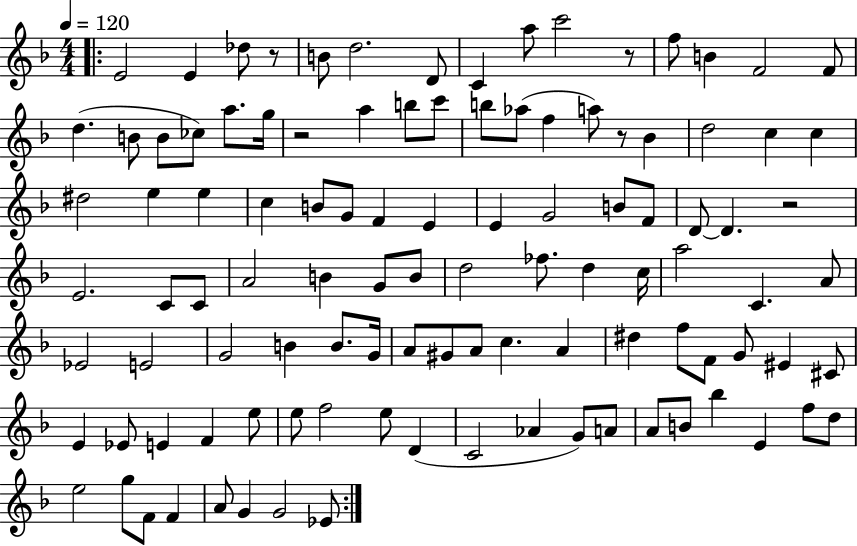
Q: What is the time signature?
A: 4/4